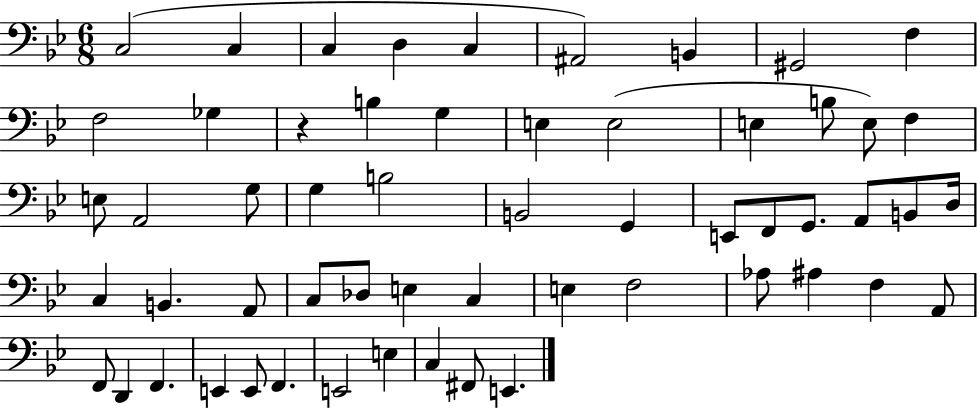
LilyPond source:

{
  \clef bass
  \numericTimeSignature
  \time 6/8
  \key bes \major
  c2( c4 | c4 d4 c4 | ais,2) b,4 | gis,2 f4 | \break f2 ges4 | r4 b4 g4 | e4 e2( | e4 b8 e8) f4 | \break e8 a,2 g8 | g4 b2 | b,2 g,4 | e,8 f,8 g,8. a,8 b,8 d16 | \break c4 b,4. a,8 | c8 des8 e4 c4 | e4 f2 | aes8 ais4 f4 a,8 | \break f,8 d,4 f,4. | e,4 e,8 f,4. | e,2 e4 | c4 fis,8 e,4. | \break \bar "|."
}